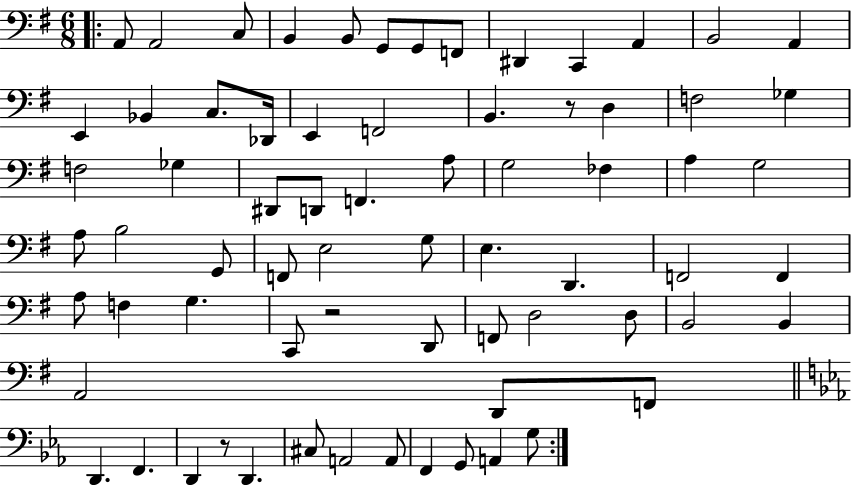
A2/e A2/h C3/e B2/q B2/e G2/e G2/e F2/e D#2/q C2/q A2/q B2/h A2/q E2/q Bb2/q C3/e. Db2/s E2/q F2/h B2/q. R/e D3/q F3/h Gb3/q F3/h Gb3/q D#2/e D2/e F2/q. A3/e G3/h Fb3/q A3/q G3/h A3/e B3/h G2/e F2/e E3/h G3/e E3/q. D2/q. F2/h F2/q A3/e F3/q G3/q. C2/e R/h D2/e F2/e D3/h D3/e B2/h B2/q A2/h D2/e F2/e D2/q. F2/q. D2/q R/e D2/q. C#3/e A2/h A2/e F2/q G2/e A2/q G3/e